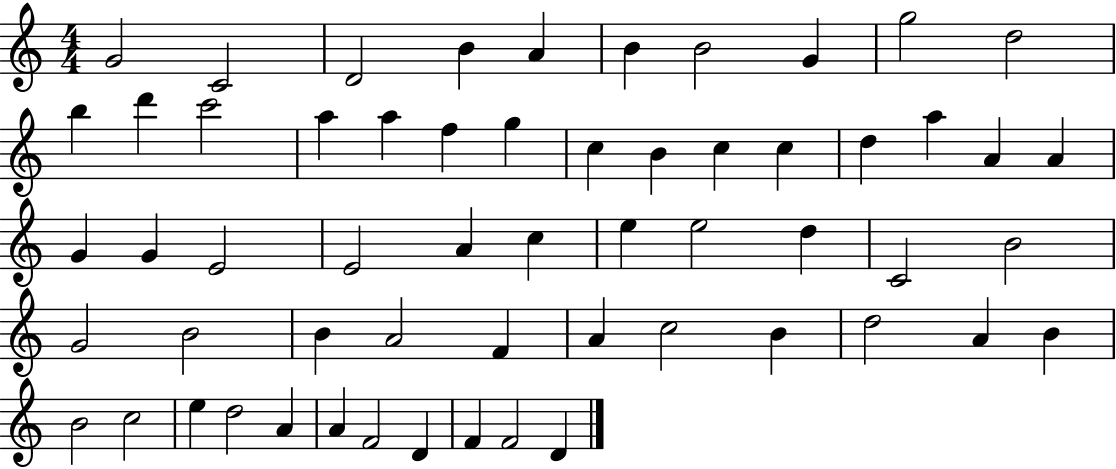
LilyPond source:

{
  \clef treble
  \numericTimeSignature
  \time 4/4
  \key c \major
  g'2 c'2 | d'2 b'4 a'4 | b'4 b'2 g'4 | g''2 d''2 | \break b''4 d'''4 c'''2 | a''4 a''4 f''4 g''4 | c''4 b'4 c''4 c''4 | d''4 a''4 a'4 a'4 | \break g'4 g'4 e'2 | e'2 a'4 c''4 | e''4 e''2 d''4 | c'2 b'2 | \break g'2 b'2 | b'4 a'2 f'4 | a'4 c''2 b'4 | d''2 a'4 b'4 | \break b'2 c''2 | e''4 d''2 a'4 | a'4 f'2 d'4 | f'4 f'2 d'4 | \break \bar "|."
}